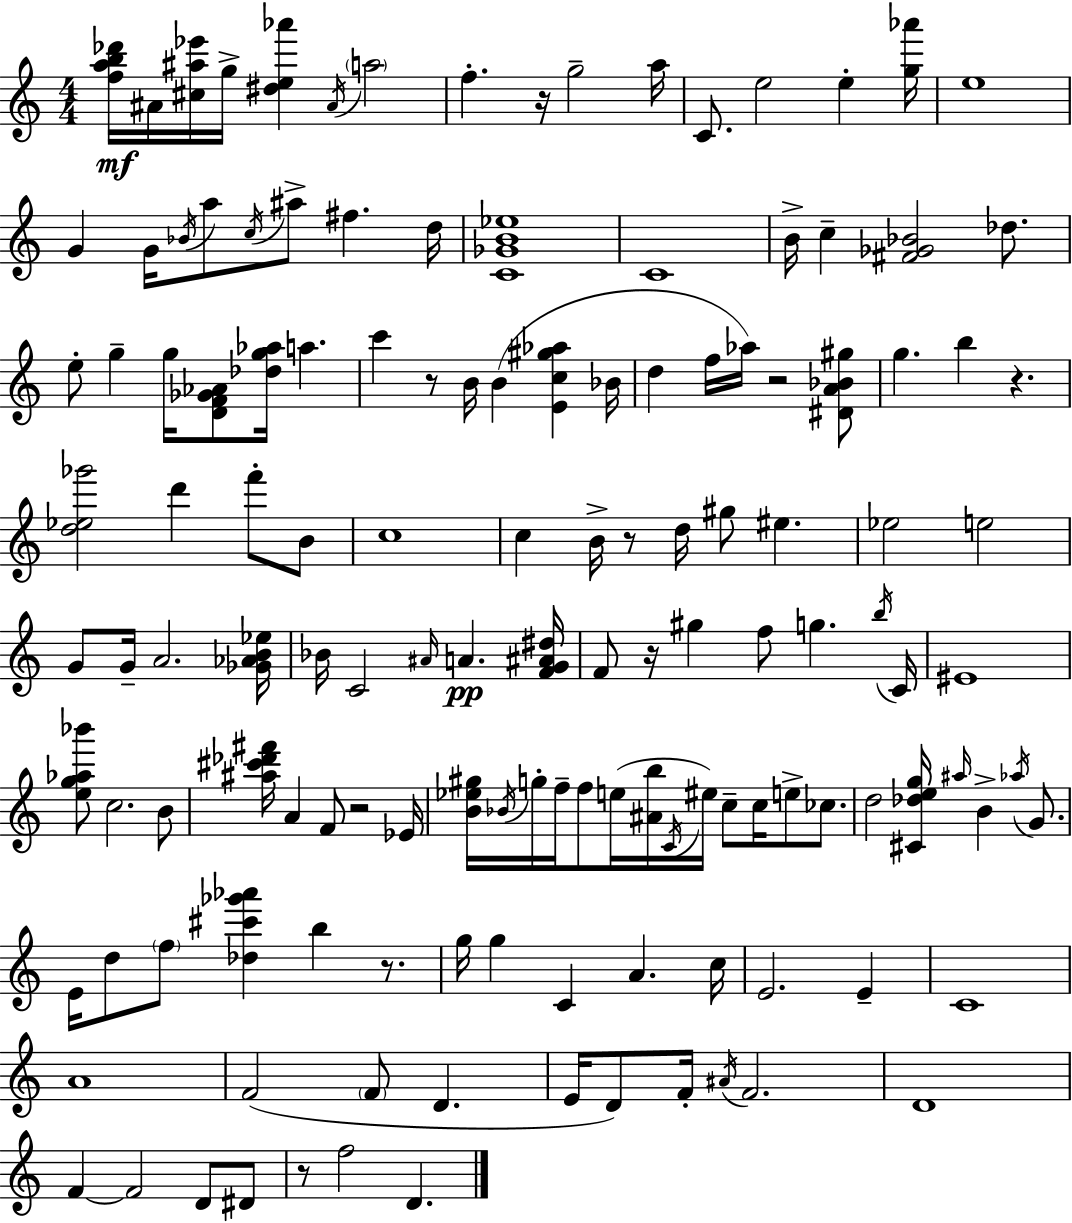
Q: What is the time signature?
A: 4/4